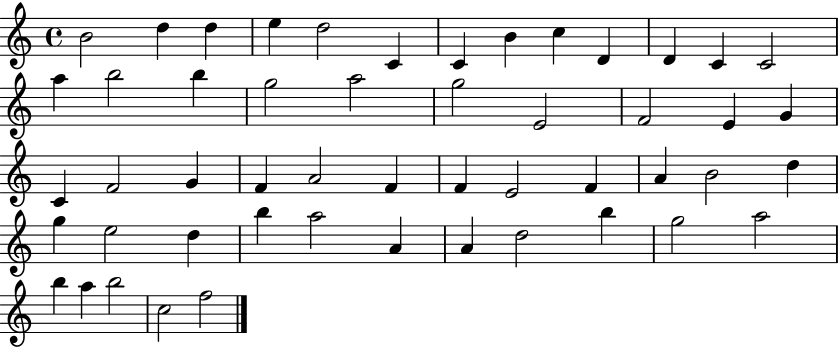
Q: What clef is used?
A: treble